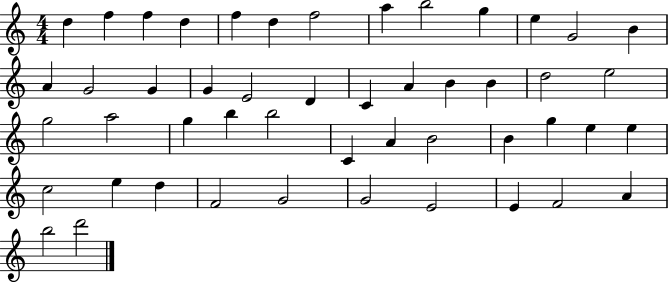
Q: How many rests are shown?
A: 0